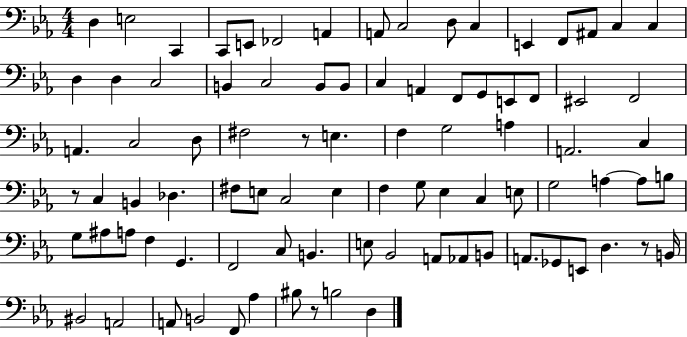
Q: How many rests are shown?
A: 4